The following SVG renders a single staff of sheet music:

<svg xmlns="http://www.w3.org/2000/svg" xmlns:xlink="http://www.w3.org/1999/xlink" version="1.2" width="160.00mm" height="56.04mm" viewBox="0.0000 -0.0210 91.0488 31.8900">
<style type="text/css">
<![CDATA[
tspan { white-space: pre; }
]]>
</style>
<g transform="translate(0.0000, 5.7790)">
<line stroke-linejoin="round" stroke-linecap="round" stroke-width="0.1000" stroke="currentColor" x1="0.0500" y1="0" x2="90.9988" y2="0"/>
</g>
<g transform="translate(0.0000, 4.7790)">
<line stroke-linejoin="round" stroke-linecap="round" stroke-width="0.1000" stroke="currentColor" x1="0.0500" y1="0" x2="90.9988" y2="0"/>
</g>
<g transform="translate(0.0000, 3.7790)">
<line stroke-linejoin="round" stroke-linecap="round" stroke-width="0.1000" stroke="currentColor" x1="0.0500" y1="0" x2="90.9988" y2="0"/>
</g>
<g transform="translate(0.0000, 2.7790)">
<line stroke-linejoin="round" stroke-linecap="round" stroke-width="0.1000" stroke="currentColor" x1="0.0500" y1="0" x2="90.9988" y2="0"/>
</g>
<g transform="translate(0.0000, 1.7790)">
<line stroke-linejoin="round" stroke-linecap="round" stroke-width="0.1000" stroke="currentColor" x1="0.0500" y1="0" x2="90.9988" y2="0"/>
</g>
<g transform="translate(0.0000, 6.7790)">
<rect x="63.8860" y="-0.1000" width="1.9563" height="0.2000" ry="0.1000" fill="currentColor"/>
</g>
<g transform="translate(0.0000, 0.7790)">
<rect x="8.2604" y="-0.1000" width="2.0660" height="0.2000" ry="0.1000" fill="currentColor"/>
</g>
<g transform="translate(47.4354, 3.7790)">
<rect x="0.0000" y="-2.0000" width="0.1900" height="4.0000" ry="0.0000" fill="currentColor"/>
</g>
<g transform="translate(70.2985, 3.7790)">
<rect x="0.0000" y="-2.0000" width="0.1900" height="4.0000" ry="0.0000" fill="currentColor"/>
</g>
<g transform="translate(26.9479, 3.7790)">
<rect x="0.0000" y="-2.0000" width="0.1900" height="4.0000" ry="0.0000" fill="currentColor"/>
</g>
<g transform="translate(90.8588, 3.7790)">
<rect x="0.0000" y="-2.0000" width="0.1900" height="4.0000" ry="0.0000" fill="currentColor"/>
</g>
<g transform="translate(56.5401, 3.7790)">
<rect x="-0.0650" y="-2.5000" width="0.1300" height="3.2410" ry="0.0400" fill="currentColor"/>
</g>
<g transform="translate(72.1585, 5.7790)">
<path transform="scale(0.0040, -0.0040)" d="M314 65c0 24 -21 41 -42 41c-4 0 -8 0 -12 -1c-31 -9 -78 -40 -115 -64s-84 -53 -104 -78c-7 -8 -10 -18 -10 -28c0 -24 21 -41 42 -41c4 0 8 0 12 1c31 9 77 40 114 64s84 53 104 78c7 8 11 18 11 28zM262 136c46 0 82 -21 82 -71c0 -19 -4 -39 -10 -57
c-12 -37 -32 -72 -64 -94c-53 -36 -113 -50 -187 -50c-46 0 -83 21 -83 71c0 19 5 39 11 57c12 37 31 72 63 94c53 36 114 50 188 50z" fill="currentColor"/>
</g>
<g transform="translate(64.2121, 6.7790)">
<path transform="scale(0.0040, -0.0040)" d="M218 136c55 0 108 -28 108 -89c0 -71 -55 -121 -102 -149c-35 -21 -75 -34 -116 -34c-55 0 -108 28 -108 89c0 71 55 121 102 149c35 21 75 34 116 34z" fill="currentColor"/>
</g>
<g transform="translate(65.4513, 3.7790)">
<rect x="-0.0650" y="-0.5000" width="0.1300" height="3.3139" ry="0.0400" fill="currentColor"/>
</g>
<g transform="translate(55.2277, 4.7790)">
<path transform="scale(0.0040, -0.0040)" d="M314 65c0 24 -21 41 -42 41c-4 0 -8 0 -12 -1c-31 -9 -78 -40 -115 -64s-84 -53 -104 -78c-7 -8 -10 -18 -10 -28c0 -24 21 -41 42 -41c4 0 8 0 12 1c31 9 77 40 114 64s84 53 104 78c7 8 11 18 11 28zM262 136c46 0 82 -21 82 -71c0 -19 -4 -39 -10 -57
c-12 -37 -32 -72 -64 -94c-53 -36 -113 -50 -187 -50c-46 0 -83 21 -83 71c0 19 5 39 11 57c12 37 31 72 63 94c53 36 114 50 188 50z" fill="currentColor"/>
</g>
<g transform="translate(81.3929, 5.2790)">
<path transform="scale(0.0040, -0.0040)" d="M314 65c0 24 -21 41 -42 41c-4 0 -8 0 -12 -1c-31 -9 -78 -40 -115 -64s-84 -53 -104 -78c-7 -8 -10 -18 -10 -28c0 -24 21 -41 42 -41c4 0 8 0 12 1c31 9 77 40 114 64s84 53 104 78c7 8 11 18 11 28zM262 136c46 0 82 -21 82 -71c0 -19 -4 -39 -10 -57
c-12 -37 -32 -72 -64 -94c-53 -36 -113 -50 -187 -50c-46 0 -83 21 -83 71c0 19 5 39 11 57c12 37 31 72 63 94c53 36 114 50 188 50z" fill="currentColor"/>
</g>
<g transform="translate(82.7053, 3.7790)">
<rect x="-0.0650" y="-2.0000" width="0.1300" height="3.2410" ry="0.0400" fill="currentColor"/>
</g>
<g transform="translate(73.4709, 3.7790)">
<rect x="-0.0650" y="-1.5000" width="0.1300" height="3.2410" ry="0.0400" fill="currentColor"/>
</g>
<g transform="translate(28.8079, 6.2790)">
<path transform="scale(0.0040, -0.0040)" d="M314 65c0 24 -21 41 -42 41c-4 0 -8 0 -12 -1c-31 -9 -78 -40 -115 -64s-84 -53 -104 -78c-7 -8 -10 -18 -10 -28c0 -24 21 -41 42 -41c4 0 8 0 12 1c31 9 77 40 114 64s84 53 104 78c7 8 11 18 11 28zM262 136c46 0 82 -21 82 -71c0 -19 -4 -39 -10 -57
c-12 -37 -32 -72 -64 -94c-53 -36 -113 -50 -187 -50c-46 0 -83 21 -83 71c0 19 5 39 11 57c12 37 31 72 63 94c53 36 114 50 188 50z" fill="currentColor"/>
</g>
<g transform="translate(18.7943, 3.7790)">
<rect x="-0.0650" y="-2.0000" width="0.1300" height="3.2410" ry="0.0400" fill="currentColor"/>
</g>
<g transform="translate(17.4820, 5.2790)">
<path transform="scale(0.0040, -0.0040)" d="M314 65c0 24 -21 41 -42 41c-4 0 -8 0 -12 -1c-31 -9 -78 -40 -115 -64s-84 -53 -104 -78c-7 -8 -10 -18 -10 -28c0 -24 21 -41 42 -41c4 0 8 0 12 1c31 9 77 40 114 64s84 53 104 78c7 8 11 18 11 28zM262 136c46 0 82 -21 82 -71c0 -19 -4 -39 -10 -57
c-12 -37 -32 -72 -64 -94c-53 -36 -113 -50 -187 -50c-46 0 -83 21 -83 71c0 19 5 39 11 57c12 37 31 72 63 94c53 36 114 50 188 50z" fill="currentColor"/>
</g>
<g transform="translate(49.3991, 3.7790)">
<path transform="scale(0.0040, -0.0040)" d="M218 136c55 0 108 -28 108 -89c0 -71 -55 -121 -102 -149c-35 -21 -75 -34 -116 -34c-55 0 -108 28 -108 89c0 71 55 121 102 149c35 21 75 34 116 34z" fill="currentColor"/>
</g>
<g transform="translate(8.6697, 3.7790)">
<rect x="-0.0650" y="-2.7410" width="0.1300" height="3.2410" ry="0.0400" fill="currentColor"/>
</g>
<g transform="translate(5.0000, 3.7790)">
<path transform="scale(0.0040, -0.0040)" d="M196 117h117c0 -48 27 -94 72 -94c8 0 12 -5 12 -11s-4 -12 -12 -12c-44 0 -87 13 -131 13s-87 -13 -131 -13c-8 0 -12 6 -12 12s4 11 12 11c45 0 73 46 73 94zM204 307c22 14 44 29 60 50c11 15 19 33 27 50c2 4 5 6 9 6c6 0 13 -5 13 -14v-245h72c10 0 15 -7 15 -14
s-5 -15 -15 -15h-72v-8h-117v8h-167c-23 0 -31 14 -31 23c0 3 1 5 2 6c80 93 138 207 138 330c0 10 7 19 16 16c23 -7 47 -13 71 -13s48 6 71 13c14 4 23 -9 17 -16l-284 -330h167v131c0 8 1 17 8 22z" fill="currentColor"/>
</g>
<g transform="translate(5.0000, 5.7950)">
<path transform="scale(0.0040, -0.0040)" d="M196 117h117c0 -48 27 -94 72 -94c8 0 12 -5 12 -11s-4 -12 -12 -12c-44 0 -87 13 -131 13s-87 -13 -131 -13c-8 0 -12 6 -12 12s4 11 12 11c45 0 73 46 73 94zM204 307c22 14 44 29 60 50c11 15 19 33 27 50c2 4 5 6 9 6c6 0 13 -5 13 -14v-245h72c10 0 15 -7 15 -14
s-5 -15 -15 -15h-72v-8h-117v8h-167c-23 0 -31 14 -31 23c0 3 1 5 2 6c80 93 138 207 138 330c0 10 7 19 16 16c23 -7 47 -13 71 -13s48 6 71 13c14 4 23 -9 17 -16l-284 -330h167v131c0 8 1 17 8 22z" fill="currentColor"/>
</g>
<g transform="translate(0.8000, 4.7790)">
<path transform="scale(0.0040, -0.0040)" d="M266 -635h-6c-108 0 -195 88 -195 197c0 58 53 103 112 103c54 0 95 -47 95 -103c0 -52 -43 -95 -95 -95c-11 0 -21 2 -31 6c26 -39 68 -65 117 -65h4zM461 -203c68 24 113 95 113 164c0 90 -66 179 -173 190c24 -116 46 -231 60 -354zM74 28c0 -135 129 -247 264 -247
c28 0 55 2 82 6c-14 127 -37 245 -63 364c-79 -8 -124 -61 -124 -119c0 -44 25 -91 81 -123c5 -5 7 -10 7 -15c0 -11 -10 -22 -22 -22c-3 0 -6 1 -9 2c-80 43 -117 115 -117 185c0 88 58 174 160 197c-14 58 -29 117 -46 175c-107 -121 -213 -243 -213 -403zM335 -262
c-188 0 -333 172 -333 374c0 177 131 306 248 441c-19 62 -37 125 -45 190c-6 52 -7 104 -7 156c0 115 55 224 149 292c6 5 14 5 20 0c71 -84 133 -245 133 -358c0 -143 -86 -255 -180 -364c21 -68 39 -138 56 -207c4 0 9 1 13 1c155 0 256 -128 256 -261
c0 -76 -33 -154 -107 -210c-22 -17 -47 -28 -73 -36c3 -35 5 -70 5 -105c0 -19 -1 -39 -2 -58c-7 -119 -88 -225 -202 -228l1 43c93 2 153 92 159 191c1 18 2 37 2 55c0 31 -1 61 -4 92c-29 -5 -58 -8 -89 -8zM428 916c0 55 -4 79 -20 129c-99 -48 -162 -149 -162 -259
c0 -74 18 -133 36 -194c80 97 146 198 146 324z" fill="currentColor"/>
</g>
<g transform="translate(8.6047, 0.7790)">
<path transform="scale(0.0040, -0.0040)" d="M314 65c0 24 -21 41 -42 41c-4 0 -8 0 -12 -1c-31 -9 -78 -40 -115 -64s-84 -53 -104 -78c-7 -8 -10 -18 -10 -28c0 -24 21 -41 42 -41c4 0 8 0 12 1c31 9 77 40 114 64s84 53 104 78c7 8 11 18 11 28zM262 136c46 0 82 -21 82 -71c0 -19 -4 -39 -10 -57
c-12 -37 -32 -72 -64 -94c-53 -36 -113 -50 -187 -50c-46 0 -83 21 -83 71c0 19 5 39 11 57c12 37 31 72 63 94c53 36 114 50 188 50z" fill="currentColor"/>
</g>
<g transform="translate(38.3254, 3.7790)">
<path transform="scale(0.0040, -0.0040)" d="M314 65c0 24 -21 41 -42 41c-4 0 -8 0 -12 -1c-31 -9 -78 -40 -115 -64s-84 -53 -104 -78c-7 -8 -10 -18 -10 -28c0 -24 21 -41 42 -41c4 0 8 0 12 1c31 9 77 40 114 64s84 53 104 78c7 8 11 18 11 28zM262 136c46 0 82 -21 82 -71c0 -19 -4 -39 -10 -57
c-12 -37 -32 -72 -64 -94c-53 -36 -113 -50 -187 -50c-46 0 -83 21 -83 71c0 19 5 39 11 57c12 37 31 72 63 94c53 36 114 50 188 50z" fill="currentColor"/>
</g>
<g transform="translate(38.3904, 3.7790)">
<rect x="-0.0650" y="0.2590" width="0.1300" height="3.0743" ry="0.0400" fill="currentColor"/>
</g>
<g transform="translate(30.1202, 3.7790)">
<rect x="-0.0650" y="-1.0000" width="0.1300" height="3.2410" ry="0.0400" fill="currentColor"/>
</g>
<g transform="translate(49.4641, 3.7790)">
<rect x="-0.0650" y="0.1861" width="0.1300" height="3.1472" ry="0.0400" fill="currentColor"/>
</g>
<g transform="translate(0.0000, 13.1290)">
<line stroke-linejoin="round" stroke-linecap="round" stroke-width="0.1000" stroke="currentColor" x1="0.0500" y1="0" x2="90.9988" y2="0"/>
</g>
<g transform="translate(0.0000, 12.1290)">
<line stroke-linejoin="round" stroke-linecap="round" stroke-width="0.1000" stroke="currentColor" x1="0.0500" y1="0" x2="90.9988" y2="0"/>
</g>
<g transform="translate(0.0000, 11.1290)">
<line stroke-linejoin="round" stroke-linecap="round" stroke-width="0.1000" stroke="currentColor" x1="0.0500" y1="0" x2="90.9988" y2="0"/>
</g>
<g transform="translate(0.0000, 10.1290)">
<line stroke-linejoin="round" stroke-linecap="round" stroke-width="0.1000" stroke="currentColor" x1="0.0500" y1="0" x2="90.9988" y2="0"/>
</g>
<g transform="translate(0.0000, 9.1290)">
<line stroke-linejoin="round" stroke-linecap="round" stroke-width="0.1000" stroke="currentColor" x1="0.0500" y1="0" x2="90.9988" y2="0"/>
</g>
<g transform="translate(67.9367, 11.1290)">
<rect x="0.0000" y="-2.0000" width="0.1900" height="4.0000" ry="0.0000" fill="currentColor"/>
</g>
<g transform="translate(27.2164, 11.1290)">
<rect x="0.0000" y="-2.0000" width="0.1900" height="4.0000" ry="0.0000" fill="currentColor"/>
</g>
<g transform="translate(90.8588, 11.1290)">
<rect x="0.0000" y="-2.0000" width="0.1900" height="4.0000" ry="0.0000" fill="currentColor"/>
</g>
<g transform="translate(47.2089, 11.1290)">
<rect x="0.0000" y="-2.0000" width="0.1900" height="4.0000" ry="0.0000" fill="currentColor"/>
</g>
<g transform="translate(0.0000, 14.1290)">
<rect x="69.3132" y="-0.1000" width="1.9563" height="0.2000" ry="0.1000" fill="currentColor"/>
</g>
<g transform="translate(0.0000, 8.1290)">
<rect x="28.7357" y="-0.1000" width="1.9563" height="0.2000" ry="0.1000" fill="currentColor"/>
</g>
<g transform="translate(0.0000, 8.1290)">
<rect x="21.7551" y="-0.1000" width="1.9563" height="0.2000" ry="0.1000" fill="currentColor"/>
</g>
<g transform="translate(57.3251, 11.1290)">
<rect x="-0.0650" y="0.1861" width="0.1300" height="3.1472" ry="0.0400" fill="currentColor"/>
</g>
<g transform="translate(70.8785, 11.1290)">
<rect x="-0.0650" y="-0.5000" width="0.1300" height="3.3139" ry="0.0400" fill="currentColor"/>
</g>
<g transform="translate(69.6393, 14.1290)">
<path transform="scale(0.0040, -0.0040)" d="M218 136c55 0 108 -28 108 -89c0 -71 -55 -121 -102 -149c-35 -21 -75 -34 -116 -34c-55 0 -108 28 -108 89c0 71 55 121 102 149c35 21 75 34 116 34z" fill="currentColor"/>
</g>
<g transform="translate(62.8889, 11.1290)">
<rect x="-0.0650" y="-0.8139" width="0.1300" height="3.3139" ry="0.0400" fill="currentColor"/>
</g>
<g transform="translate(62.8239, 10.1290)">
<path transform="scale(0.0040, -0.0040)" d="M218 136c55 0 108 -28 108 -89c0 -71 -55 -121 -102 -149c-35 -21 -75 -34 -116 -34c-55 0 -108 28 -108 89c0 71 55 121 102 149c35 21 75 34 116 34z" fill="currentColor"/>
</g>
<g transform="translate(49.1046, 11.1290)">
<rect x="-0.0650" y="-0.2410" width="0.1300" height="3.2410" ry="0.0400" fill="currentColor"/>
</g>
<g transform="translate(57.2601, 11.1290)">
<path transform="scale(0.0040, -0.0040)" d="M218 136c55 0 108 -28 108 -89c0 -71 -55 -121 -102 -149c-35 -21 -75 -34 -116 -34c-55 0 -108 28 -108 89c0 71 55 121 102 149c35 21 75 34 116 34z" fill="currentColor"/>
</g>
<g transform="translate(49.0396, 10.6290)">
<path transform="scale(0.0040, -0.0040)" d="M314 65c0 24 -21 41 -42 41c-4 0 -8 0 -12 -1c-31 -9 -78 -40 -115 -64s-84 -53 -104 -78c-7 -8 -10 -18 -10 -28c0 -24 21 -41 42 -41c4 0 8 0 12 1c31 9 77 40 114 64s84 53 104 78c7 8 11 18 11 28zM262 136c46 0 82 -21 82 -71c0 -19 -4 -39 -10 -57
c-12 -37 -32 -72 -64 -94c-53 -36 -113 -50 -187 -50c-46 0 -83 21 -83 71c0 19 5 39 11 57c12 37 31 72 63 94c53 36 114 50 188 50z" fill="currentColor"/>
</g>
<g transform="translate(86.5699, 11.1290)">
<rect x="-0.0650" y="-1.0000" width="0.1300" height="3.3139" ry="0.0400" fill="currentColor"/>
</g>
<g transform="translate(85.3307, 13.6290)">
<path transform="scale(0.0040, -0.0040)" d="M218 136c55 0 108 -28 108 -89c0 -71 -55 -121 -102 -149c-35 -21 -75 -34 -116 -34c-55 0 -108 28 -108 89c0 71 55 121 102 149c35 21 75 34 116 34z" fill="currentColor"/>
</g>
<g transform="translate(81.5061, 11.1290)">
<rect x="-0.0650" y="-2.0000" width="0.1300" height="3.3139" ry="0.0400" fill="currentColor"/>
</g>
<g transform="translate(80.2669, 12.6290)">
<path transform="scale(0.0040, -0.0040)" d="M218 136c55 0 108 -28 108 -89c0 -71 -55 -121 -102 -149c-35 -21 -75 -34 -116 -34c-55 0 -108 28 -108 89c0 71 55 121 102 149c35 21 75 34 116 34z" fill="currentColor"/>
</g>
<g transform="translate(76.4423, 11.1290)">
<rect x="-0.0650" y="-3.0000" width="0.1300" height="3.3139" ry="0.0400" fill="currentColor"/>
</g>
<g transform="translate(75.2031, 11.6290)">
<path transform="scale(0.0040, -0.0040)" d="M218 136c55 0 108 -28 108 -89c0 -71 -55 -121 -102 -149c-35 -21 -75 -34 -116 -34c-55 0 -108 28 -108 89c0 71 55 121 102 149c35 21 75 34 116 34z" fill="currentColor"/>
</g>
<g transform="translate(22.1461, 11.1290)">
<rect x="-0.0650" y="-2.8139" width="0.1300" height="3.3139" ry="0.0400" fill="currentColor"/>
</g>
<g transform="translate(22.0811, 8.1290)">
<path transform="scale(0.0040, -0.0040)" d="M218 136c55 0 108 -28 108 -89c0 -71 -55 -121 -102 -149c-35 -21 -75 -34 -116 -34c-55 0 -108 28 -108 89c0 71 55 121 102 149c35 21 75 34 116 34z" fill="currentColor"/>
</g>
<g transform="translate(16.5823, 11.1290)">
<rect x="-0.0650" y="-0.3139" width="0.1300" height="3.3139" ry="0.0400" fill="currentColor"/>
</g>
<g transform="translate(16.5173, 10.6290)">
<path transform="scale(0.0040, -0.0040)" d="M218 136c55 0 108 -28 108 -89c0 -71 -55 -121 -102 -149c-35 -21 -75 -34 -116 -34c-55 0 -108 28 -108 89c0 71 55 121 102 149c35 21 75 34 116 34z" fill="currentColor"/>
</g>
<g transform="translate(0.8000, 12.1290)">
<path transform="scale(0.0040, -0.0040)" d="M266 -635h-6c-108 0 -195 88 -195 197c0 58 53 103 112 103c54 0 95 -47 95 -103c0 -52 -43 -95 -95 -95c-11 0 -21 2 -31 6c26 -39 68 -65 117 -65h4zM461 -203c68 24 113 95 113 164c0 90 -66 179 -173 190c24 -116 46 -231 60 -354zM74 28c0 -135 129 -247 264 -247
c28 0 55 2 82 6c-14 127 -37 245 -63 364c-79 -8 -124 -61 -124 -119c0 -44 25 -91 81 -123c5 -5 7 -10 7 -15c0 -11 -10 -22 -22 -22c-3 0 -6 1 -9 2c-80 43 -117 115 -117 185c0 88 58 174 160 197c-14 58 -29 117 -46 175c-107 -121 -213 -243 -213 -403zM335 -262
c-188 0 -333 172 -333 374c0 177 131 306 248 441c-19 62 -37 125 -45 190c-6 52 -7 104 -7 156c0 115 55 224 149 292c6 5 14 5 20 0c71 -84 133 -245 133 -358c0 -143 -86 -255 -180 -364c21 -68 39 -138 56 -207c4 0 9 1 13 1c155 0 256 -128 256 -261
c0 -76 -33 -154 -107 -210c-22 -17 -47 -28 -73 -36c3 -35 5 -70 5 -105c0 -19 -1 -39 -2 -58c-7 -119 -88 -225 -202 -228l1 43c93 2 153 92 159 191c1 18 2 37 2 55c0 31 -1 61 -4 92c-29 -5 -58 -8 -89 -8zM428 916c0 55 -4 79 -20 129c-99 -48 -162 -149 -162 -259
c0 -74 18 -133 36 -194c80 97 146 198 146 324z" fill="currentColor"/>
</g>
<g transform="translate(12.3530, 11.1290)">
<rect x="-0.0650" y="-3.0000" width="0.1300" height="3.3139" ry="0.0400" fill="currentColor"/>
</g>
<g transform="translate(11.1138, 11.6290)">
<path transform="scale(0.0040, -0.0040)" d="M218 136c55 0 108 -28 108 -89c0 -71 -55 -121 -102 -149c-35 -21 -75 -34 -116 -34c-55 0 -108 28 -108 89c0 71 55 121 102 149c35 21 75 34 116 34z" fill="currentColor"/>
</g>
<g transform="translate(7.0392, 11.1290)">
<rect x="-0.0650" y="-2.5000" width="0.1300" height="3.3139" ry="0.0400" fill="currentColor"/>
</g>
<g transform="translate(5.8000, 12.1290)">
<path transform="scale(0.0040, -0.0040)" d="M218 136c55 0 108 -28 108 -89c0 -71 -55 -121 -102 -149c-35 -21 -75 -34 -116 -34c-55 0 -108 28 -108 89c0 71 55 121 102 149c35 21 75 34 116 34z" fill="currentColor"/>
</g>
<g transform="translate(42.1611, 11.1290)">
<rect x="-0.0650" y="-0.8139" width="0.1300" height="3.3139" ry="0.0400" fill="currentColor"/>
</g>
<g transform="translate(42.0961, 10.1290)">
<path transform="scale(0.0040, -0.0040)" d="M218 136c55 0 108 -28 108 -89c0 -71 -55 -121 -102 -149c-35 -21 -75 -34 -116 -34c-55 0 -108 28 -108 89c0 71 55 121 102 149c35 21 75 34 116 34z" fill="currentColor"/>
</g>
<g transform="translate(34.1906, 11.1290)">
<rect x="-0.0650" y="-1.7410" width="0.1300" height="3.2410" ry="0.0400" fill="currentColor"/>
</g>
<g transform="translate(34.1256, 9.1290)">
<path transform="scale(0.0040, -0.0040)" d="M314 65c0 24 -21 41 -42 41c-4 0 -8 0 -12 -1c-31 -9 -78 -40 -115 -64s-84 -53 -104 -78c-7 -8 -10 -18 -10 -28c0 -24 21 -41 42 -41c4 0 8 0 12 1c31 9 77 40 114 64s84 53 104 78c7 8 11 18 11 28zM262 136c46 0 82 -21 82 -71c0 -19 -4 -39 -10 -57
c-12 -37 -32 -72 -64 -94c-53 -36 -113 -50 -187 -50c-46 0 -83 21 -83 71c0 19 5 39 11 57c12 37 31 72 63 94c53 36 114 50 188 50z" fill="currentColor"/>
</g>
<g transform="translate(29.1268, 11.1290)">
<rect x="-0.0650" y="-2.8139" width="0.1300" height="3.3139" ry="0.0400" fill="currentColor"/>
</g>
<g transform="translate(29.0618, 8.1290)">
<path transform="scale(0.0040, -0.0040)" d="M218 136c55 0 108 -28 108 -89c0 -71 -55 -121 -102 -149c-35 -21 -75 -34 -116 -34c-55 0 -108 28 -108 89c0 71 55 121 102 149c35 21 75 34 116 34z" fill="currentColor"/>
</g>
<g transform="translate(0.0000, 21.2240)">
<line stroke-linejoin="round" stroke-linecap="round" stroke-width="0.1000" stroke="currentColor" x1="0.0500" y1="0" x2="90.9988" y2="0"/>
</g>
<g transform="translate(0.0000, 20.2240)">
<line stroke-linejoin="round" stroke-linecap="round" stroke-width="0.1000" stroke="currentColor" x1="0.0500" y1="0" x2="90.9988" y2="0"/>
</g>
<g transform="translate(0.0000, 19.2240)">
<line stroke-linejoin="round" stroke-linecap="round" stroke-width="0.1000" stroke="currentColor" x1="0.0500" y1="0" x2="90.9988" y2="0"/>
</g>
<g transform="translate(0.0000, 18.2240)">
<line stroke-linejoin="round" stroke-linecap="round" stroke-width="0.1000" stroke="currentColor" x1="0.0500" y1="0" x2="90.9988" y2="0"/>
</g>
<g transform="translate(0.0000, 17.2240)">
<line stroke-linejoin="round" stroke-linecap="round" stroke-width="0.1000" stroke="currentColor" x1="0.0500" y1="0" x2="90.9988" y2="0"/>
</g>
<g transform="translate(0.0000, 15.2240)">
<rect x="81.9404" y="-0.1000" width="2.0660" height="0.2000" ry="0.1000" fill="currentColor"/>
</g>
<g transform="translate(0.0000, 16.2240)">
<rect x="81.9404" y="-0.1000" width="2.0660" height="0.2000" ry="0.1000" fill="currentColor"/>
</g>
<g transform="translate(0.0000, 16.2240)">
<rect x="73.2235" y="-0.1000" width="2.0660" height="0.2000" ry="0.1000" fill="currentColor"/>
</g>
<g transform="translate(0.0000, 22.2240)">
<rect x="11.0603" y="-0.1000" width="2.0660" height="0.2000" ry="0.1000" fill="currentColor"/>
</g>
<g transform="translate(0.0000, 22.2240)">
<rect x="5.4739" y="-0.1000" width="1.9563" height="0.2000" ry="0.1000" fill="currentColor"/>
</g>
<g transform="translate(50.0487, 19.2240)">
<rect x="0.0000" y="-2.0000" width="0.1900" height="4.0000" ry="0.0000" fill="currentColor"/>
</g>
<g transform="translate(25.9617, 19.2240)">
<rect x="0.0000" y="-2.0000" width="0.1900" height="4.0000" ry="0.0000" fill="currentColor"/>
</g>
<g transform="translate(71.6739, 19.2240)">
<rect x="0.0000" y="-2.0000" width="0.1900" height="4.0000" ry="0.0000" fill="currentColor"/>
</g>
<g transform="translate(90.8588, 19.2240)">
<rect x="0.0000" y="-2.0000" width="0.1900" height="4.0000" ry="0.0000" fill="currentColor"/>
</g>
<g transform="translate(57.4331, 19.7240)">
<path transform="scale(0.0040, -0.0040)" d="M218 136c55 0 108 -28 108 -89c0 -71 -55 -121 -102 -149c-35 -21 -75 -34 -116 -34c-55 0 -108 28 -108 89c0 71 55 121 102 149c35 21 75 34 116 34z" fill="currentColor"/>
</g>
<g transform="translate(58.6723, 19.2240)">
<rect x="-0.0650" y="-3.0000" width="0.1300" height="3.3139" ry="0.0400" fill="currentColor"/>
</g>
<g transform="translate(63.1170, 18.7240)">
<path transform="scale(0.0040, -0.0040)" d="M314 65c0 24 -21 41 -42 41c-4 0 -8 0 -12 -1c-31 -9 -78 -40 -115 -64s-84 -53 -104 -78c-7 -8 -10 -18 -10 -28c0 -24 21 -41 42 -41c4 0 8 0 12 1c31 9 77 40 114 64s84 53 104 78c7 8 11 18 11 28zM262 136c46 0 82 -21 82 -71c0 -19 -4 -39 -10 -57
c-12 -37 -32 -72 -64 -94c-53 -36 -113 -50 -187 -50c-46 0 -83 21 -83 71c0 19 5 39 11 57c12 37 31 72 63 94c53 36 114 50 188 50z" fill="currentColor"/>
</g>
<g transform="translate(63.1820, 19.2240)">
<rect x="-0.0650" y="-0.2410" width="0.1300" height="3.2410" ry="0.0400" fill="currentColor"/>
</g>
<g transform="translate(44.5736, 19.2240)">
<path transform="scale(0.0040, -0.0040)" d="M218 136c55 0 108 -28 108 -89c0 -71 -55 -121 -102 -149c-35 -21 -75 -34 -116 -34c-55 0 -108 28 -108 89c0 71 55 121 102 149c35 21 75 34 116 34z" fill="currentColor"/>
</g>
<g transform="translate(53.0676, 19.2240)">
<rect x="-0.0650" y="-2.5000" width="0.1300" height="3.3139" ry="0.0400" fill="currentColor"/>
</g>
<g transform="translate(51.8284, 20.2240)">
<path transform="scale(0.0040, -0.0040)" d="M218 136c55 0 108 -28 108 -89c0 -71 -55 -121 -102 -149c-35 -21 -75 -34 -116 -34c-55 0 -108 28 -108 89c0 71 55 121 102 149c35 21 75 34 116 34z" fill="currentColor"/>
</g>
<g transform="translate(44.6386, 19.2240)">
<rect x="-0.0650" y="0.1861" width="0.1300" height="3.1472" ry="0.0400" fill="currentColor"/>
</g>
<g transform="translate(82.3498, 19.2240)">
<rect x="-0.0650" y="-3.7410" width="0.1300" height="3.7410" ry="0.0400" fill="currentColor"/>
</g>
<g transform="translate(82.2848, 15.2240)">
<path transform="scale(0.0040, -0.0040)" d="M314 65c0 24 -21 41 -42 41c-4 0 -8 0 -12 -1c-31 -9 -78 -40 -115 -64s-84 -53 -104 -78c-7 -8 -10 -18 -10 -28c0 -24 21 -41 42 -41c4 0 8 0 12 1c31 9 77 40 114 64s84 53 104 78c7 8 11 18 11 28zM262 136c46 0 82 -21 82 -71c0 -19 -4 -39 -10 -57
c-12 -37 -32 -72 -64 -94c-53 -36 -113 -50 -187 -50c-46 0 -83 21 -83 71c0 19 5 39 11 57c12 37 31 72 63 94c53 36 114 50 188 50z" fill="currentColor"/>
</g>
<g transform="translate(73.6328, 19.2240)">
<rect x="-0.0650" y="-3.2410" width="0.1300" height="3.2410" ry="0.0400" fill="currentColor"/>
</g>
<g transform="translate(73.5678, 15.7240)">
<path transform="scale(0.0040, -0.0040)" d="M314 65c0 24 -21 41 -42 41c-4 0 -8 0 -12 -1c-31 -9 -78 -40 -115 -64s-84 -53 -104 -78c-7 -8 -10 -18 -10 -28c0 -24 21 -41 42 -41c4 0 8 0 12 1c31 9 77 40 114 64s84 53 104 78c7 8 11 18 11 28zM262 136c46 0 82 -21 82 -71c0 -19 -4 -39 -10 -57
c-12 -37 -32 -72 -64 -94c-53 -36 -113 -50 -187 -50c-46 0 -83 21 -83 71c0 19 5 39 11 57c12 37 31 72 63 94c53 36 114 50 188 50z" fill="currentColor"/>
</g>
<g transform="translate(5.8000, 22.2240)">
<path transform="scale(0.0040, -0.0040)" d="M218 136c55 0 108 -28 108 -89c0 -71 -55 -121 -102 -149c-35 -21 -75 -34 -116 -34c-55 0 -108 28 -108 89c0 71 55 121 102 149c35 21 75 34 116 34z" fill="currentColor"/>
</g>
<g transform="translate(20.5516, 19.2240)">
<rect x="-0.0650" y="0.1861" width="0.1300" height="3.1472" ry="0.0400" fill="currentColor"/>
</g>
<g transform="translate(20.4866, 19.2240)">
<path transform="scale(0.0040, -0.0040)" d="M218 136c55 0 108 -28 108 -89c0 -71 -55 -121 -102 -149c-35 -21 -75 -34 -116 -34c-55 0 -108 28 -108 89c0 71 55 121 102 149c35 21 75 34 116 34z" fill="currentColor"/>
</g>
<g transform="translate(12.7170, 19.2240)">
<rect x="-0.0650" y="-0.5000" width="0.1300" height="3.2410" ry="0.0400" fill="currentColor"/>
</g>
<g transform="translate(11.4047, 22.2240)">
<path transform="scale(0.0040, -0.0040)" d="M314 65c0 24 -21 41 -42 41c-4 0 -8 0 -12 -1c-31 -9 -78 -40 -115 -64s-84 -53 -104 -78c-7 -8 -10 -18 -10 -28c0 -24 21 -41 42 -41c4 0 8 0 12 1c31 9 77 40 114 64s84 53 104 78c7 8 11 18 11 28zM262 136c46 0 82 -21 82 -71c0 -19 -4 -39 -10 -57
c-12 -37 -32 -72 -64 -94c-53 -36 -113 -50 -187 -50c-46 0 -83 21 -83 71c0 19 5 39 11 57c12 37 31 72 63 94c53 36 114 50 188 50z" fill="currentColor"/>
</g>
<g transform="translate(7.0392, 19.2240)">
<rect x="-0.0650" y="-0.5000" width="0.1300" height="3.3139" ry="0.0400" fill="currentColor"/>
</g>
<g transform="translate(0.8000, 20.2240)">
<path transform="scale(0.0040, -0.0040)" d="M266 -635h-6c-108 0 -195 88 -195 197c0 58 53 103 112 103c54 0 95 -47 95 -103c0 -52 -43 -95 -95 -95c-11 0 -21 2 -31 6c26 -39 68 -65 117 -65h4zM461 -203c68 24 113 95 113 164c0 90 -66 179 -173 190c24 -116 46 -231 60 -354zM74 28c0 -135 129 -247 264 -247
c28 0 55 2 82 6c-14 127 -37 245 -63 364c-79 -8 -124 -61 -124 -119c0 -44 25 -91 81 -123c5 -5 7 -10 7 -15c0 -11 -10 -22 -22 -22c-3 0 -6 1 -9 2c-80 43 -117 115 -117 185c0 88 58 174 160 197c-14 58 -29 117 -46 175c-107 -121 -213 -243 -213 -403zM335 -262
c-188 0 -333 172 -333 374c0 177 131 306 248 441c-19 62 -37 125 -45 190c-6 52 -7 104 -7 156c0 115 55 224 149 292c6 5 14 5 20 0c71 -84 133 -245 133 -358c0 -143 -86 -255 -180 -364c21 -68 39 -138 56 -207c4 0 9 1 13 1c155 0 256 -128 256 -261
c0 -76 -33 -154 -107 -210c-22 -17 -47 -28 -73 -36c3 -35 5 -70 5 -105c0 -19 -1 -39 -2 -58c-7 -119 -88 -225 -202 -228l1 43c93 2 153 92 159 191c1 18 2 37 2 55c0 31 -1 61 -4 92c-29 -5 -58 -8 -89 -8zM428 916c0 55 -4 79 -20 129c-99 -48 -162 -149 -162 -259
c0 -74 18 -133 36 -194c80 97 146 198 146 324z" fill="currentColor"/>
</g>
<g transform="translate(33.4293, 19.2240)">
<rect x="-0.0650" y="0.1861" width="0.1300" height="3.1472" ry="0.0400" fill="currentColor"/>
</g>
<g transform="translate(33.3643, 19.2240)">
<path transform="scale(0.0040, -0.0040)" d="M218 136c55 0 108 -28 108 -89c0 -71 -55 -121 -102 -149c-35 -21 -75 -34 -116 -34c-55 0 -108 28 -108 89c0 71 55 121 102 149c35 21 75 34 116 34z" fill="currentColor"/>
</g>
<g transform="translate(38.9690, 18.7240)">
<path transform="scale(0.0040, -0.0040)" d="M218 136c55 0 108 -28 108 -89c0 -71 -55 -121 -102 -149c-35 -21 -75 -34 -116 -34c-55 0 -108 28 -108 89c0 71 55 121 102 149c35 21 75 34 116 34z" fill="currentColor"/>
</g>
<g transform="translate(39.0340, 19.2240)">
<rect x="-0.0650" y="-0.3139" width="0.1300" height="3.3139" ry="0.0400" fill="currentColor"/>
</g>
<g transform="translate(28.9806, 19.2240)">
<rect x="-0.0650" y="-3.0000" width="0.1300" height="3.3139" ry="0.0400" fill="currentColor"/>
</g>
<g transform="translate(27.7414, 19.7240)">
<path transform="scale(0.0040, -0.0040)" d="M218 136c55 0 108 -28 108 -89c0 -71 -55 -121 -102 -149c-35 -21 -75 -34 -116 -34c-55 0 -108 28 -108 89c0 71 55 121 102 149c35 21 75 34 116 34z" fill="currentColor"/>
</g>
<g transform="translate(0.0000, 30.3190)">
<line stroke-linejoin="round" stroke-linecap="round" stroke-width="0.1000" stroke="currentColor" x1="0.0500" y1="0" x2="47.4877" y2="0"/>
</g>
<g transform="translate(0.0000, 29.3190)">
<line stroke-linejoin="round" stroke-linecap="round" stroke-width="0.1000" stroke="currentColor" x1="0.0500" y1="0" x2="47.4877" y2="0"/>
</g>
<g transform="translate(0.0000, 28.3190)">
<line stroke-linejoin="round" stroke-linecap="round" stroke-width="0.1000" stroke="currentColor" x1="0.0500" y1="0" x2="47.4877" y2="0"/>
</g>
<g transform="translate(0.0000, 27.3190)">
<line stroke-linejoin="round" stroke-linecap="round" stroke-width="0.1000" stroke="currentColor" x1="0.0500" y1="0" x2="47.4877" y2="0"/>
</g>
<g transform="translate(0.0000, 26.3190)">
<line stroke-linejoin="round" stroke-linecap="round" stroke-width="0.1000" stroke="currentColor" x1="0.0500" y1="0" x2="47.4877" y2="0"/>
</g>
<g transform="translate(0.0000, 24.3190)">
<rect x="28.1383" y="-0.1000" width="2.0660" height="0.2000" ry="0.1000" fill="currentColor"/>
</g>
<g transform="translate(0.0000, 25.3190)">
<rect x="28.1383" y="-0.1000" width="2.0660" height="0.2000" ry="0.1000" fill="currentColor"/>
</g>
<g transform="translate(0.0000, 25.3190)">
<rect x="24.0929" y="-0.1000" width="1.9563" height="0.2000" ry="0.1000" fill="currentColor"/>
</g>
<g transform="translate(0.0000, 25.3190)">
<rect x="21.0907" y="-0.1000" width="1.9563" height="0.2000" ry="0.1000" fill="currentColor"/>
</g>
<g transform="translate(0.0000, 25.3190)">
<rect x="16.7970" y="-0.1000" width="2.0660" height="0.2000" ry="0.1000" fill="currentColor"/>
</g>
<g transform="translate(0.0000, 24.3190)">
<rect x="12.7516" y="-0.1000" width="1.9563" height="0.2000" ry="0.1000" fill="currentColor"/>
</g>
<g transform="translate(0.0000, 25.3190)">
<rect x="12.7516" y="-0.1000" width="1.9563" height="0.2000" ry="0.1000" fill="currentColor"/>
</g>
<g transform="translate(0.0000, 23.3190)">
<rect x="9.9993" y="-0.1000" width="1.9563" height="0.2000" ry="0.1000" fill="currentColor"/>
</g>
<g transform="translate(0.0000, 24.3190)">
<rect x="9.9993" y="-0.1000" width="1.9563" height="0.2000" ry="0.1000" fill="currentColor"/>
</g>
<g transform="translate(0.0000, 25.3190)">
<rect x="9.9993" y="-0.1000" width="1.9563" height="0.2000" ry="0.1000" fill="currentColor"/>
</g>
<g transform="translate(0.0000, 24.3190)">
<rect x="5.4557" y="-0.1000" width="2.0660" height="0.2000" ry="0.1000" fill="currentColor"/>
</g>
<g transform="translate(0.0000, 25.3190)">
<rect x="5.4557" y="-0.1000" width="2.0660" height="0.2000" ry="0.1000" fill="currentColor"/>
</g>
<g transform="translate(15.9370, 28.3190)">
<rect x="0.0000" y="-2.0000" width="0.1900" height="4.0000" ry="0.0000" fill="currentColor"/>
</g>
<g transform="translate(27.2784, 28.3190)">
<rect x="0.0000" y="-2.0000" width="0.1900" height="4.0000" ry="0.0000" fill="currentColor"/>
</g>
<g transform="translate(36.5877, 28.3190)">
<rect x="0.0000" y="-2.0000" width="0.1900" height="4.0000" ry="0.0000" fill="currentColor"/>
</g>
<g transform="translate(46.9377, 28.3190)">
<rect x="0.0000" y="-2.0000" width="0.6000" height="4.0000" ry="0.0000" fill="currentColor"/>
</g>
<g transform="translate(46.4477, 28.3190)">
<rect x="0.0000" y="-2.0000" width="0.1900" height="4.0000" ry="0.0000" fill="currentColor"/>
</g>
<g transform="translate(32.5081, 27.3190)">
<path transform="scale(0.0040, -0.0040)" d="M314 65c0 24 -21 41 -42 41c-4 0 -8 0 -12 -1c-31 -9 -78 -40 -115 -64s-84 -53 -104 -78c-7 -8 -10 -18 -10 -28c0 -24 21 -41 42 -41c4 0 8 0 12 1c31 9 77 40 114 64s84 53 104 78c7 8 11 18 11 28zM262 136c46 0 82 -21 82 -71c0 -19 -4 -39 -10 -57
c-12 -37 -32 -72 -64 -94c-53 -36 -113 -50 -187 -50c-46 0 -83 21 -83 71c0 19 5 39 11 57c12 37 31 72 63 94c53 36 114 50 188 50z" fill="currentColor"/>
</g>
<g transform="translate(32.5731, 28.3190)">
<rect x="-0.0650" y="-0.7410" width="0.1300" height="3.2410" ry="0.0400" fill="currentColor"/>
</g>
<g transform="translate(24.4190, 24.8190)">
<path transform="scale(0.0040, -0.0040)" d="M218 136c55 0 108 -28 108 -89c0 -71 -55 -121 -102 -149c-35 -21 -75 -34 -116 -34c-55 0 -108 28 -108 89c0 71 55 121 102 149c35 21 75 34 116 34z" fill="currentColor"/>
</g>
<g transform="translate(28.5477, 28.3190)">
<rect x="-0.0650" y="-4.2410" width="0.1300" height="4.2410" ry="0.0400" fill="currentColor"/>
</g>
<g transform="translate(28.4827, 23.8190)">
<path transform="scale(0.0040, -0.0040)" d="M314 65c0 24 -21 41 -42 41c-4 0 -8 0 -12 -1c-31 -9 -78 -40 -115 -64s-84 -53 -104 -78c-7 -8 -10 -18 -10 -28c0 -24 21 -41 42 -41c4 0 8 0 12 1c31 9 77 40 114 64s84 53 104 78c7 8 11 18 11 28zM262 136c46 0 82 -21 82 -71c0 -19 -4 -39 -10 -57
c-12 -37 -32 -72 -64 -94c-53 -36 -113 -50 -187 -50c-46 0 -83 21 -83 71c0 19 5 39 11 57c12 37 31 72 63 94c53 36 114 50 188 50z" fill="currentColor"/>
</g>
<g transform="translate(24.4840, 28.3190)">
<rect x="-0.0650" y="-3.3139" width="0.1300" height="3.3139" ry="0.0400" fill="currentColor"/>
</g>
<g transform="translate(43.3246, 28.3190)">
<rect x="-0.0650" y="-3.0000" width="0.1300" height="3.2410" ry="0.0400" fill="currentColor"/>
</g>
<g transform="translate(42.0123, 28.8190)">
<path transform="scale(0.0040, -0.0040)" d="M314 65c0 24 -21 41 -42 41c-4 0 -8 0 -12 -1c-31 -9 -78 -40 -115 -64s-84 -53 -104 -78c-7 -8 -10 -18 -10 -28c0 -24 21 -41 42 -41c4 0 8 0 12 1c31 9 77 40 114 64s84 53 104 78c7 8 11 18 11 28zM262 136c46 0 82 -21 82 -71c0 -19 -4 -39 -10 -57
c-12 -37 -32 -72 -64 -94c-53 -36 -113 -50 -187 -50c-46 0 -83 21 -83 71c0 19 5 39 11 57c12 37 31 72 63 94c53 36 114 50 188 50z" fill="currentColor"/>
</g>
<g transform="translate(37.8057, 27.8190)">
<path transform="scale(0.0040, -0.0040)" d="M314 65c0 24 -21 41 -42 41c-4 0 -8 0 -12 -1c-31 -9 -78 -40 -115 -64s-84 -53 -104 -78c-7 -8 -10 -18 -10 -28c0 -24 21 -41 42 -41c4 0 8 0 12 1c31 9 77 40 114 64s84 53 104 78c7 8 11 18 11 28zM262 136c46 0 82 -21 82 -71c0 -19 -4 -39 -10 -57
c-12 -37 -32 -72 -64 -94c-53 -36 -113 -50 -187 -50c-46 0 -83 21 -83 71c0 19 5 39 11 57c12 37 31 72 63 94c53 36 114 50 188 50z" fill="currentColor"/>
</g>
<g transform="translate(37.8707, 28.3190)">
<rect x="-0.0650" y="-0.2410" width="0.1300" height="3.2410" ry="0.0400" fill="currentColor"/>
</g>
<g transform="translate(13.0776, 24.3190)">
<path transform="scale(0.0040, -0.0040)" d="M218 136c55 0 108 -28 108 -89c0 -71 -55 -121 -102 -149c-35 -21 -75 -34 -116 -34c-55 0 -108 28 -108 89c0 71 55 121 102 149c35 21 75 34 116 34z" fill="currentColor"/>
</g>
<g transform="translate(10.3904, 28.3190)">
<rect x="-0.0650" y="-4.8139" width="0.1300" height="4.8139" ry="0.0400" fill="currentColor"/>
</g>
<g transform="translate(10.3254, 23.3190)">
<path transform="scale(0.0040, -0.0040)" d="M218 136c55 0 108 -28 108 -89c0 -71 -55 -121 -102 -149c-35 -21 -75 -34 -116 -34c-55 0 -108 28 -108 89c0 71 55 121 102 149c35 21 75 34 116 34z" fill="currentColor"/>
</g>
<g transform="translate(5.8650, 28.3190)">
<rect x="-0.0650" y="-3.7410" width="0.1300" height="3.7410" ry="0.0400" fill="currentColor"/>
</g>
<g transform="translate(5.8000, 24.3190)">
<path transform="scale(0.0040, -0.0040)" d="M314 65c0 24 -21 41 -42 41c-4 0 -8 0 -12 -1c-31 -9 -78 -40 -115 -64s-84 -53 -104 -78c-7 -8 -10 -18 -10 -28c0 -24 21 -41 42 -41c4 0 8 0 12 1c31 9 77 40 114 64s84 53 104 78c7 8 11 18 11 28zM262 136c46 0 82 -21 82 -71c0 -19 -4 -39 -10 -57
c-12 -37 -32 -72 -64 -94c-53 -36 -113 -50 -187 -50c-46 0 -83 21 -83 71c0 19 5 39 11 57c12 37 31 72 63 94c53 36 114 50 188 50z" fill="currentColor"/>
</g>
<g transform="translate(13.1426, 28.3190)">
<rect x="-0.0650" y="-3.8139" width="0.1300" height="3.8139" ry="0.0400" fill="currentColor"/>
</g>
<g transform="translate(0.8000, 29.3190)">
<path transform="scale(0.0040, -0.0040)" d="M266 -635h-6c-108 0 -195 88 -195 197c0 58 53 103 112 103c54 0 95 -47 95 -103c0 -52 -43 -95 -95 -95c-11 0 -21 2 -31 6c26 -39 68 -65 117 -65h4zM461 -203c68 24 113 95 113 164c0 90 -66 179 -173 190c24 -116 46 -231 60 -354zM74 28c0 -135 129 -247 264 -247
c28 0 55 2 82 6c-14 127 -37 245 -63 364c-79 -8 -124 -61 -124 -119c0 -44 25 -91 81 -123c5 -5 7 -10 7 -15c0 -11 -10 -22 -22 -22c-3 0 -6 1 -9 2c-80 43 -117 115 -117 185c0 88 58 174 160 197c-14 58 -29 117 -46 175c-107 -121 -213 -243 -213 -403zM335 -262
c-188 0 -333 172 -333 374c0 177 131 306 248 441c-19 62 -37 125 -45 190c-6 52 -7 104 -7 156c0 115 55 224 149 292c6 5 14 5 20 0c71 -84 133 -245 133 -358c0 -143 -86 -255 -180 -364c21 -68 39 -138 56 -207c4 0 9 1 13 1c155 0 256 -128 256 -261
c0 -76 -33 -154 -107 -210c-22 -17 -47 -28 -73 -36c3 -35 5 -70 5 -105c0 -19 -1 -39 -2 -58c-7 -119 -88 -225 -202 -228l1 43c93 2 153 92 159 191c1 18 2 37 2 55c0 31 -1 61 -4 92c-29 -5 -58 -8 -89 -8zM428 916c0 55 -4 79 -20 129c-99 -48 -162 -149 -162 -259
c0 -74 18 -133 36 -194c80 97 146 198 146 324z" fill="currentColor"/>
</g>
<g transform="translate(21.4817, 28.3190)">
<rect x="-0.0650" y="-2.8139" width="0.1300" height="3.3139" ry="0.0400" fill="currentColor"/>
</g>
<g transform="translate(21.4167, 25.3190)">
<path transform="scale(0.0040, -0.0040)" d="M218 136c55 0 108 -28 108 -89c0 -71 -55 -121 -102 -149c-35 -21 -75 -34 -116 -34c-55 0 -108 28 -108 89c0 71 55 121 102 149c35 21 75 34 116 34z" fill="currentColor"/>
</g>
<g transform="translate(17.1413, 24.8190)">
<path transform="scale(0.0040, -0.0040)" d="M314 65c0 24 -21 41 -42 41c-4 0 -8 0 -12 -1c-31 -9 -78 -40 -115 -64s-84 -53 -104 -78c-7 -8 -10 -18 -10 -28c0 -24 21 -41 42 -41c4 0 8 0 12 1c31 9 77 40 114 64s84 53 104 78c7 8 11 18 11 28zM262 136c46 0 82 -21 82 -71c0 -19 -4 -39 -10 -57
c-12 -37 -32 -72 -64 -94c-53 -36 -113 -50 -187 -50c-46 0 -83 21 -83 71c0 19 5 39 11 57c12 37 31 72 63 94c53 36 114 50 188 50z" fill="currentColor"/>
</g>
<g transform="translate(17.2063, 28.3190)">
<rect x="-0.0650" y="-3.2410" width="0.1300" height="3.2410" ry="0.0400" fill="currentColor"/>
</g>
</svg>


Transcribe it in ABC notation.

X:1
T:
M:4/4
L:1/8
K:C
a4 F4 | D4 B4 | B2 G4 C2 | E4 F4 |
G2 A2 c2 a2 | a2 f4 d2 | c4 B2 d2 | C2 A2 F2 D2 |
C2 C4 B2 | A2 B2 c2 B2 | G2 A2 c4 | b4 c'4 |
c'4 e'2 c'2 | b4 a2 b2 | d'4 d4 | c4 A4 |]